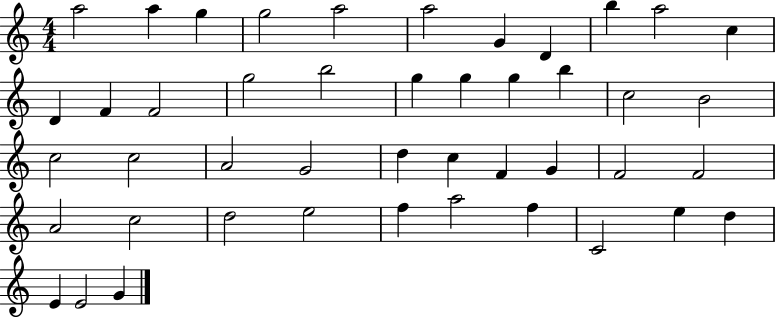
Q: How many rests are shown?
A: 0